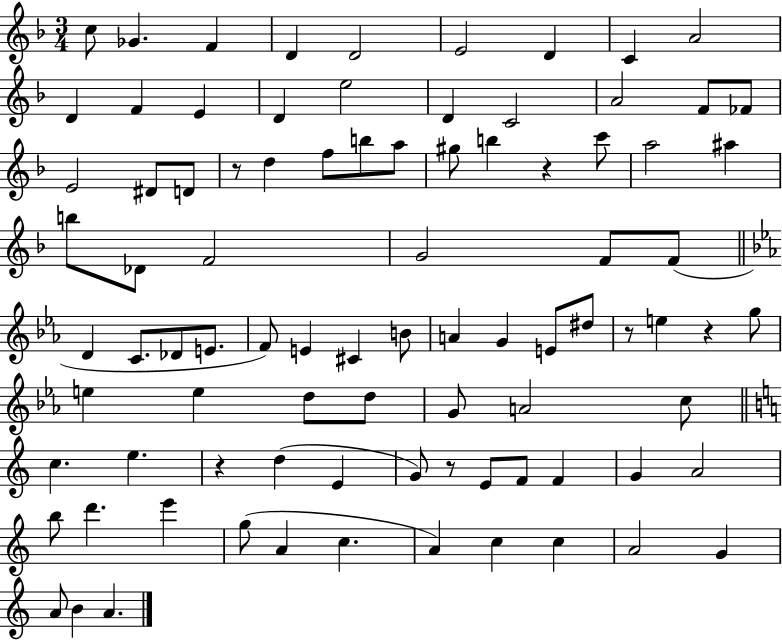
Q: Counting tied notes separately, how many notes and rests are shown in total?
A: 88